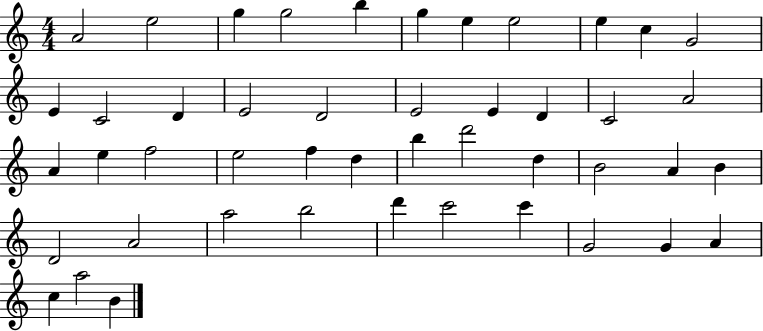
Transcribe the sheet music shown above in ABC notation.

X:1
T:
M:4/4
L:1/8
K:C
A4 e4 | g2 g4 b2 | g2 e2 e4 | e2 c2 G4 |
E2 C4 D2 | E4 D4 | E4 E2 D2 | C4 A4 |
A2 e2 f4 | e4 f2 d2 | b2 d'4 d2 | B4 A2 B2 |
D4 A4 | a4 b4 | d'2 c'4 c'2 | G4 G2 A2 |
c2 a4 B2 |]